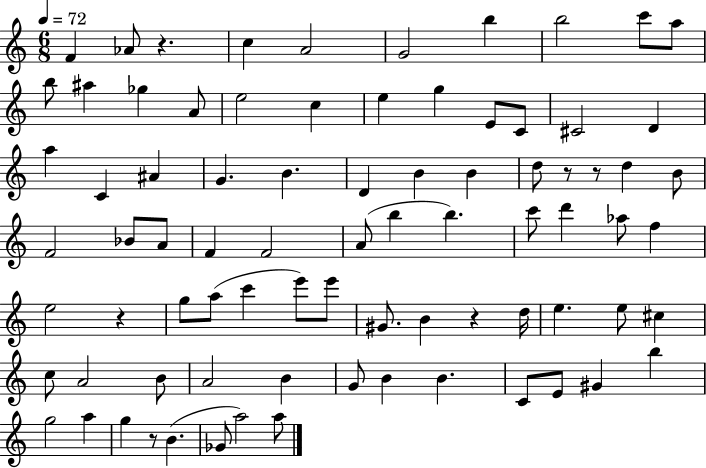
X:1
T:
M:6/8
L:1/8
Q:1/4=72
K:C
F2 _A z3 | c2 A4 | G4 b2 | b4 c' a |
b ^a2 _g2 =A | e4 c2 | e2 g2 E C | ^C4 D2 |
a2 C2 ^A2 | G3 B3 | D2 B2 B2 | d z z d2 B |
F4 _B A | F2 F4 | (A b2 b3) | c' d'2 _a f2 |
e4 z2 | g (a c'2 e') e' | ^G3/2 B2 z2 d/2 | e3 e ^c2 |
c A4 B | A4 B2 | G B2 B3 | C E ^G2 b2 |
g4 a2 | g2 z (B3 | _G a4) a |]